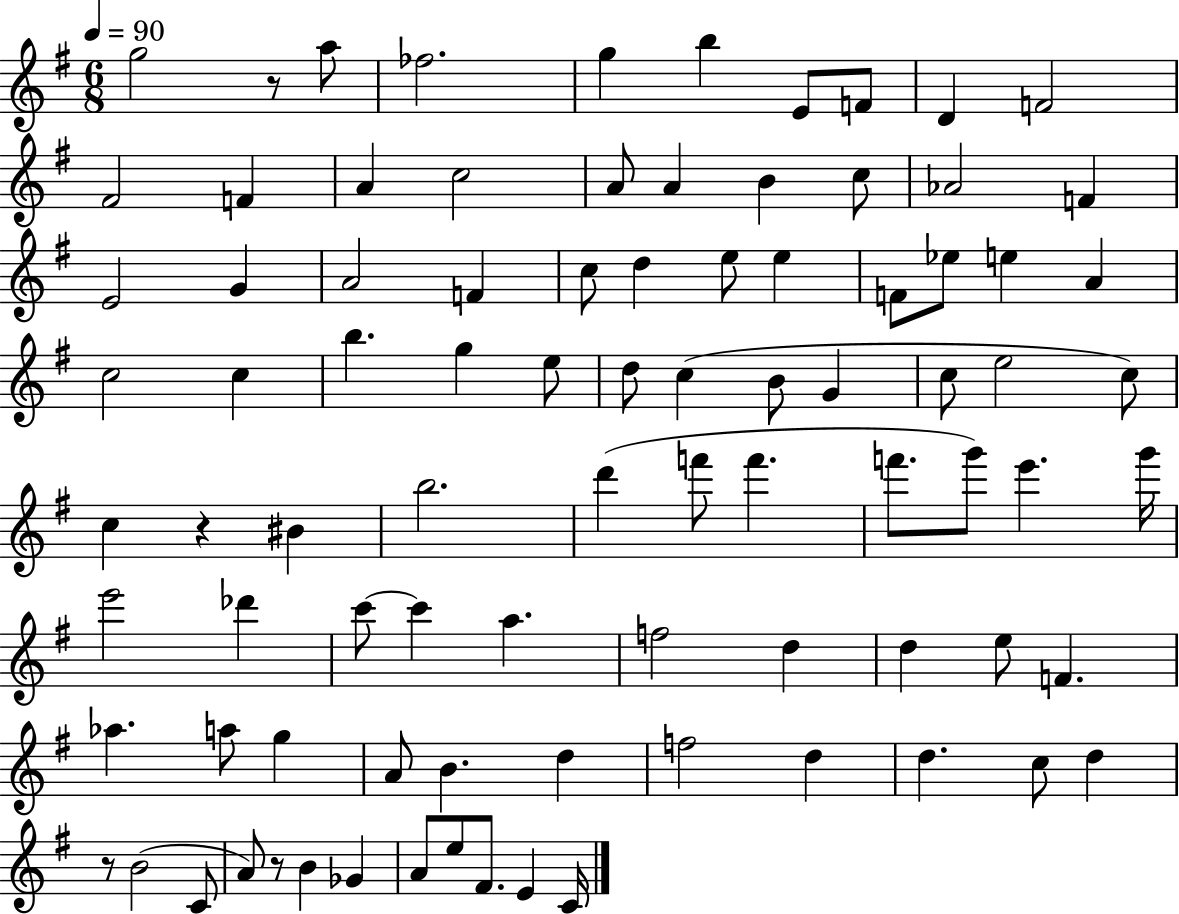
{
  \clef treble
  \numericTimeSignature
  \time 6/8
  \key g \major
  \tempo 4 = 90
  g''2 r8 a''8 | fes''2. | g''4 b''4 e'8 f'8 | d'4 f'2 | \break fis'2 f'4 | a'4 c''2 | a'8 a'4 b'4 c''8 | aes'2 f'4 | \break e'2 g'4 | a'2 f'4 | c''8 d''4 e''8 e''4 | f'8 ees''8 e''4 a'4 | \break c''2 c''4 | b''4. g''4 e''8 | d''8 c''4( b'8 g'4 | c''8 e''2 c''8) | \break c''4 r4 bis'4 | b''2. | d'''4( f'''8 f'''4. | f'''8. g'''8) e'''4. g'''16 | \break e'''2 des'''4 | c'''8~ c'''4 a''4. | f''2 d''4 | d''4 e''8 f'4. | \break aes''4. a''8 g''4 | a'8 b'4. d''4 | f''2 d''4 | d''4. c''8 d''4 | \break r8 b'2( c'8 | a'8) r8 b'4 ges'4 | a'8 e''8 fis'8. e'4 c'16 | \bar "|."
}